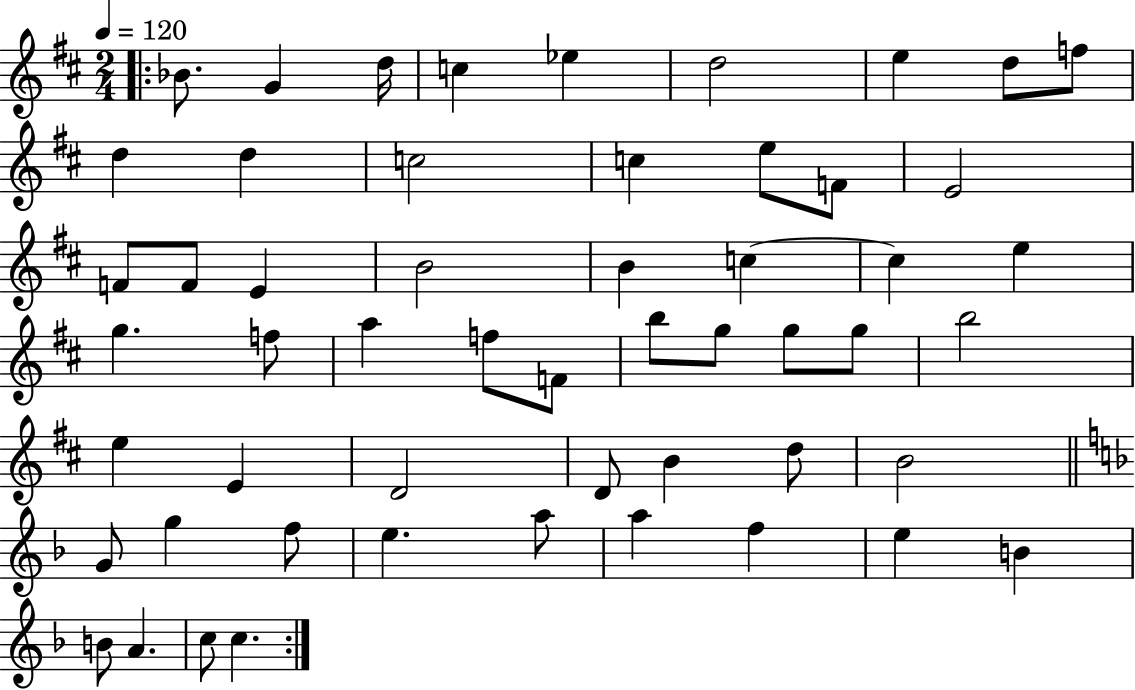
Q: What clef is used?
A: treble